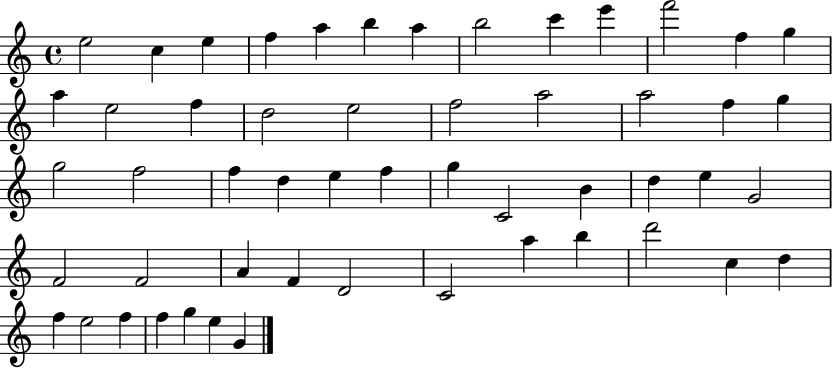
X:1
T:
M:C
L:1/8
K:C
e4 c2 e2 | f2 a2 b2 a2 | b4 c'2 e'2 | f'4 f2 g2 |
a2 e4 f2 | d4 e4 | f4 a4 | a4 f2 g2 |
g4 f4 | f2 d2 e2 f2 | g2 C4 B2 | d2 e2 G4 |
F4 F4 | A2 F2 D4 | C4 a2 b2 | d'4 c2 d2 |
f2 e4 f2 | f2 g2 e2 G2 |]